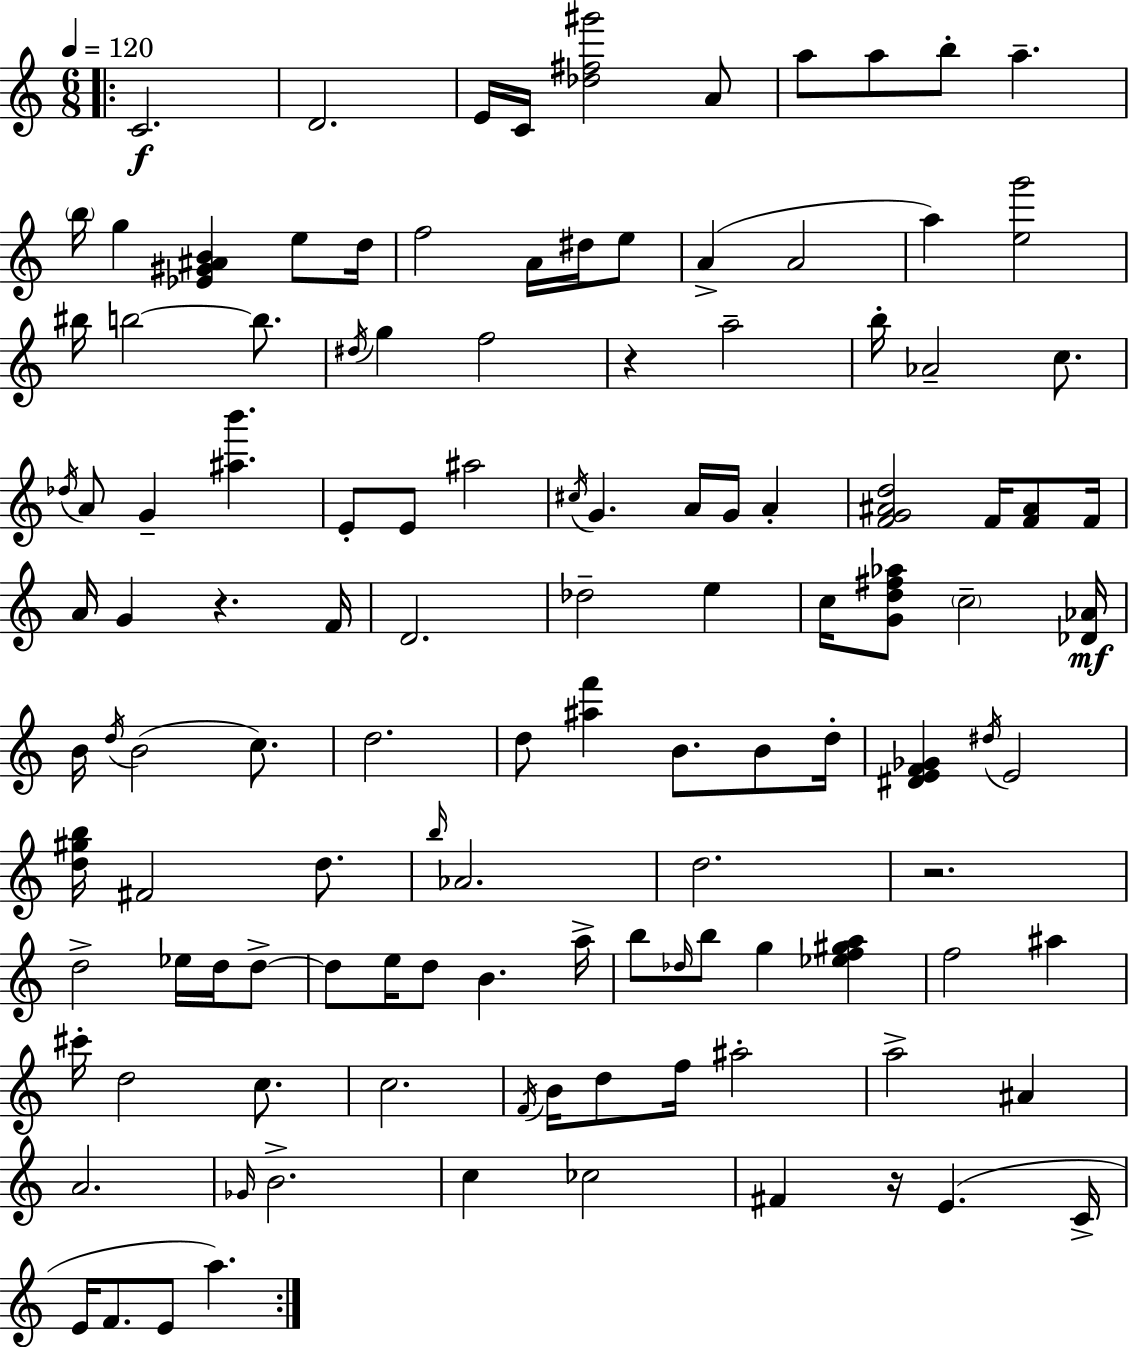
{
  \clef treble
  \numericTimeSignature
  \time 6/8
  \key a \minor
  \tempo 4 = 120
  \repeat volta 2 { \bar ".|:" c'2.\f | d'2. | e'16 c'16 <des'' fis'' gis'''>2 a'8 | a''8 a''8 b''8-. a''4.-- | \break \parenthesize b''16 g''4 <ees' gis' ais' b'>4 e''8 d''16 | f''2 a'16 dis''16 e''8 | a'4->( a'2 | a''4) <e'' g'''>2 | \break bis''16 b''2~ b''8. | \acciaccatura { dis''16 } g''4 f''2 | r4 a''2-- | b''16-. aes'2-- c''8. | \break \acciaccatura { des''16 } a'8 g'4-- <ais'' b'''>4. | e'8-. e'8 ais''2 | \acciaccatura { cis''16 } g'4. a'16 g'16 a'4-. | <f' g' ais' d''>2 f'16 <f' ais'>8 f'16 | \break a'16 g'4 r4. f'16 | d'2. | des''2-- e''4 | c''16 <g' d'' fis'' aes''>8 \parenthesize c''2-- <des' aes'>16\mf | \break b'16 \acciaccatura { d''16 }( b'2 c''8.) | d''2. | d''8 <ais'' f'''>4 b'8. b'8 d''16-. | <dis' e' f' ges'>4 \acciaccatura { dis''16 } e'2 | \break <d'' gis'' b''>16 fis'2 d''8. | \grace { b''16 } aes'2. | d''2. | r2. | \break d''2-> ees''16 d''16 d''8->~ | d''8 e''16 d''8 b'4. a''16-> | b''8 \grace { des''16 } b''8 g''4 <ees'' f'' gis'' a''>4 | f''2 ais''4 | \break cis'''16-. d''2 c''8. | c''2. | \acciaccatura { f'16 } b'16 d''8 f''16 ais''2-. | a''2-> ais'4 | \break a'2. | \grace { ges'16 } b'2.-> | c''4 ces''2 | fis'4 r16 e'4.( c'16-> | \break e'16 f'8. e'8 a''4.) | }
}